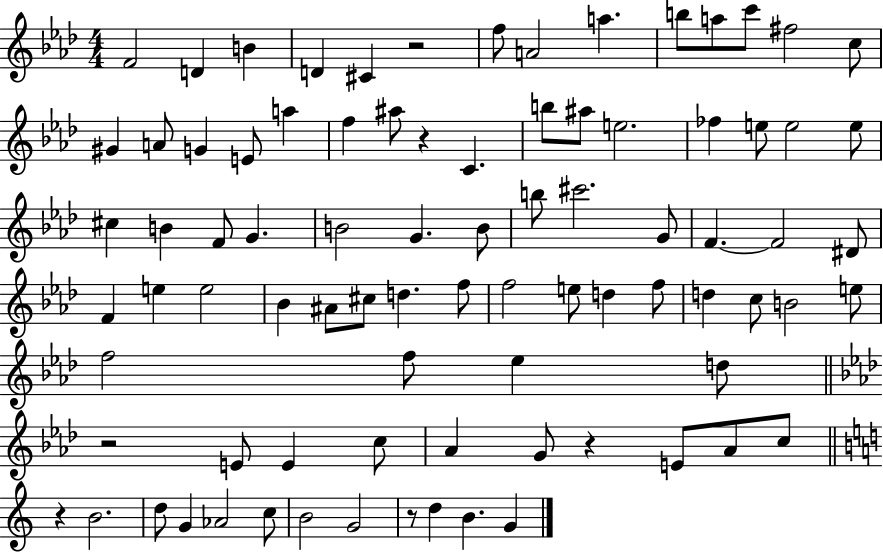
{
  \clef treble
  \numericTimeSignature
  \time 4/4
  \key aes \major
  f'2 d'4 b'4 | d'4 cis'4 r2 | f''8 a'2 a''4. | b''8 a''8 c'''8 fis''2 c''8 | \break gis'4 a'8 g'4 e'8 a''4 | f''4 ais''8 r4 c'4. | b''8 ais''8 e''2. | fes''4 e''8 e''2 e''8 | \break cis''4 b'4 f'8 g'4. | b'2 g'4. b'8 | b''8 cis'''2. g'8 | f'4.~ f'2 dis'8 | \break f'4 e''4 e''2 | bes'4 ais'8 cis''8 d''4. f''8 | f''2 e''8 d''4 f''8 | d''4 c''8 b'2 e''8 | \break f''2 f''8 ees''4 d''8 | \bar "||" \break \key aes \major r2 e'8 e'4 c''8 | aes'4 g'8 r4 e'8 aes'8 c''8 | \bar "||" \break \key a \minor r4 b'2. | d''8 g'4 aes'2 c''8 | b'2 g'2 | r8 d''4 b'4. g'4 | \break \bar "|."
}